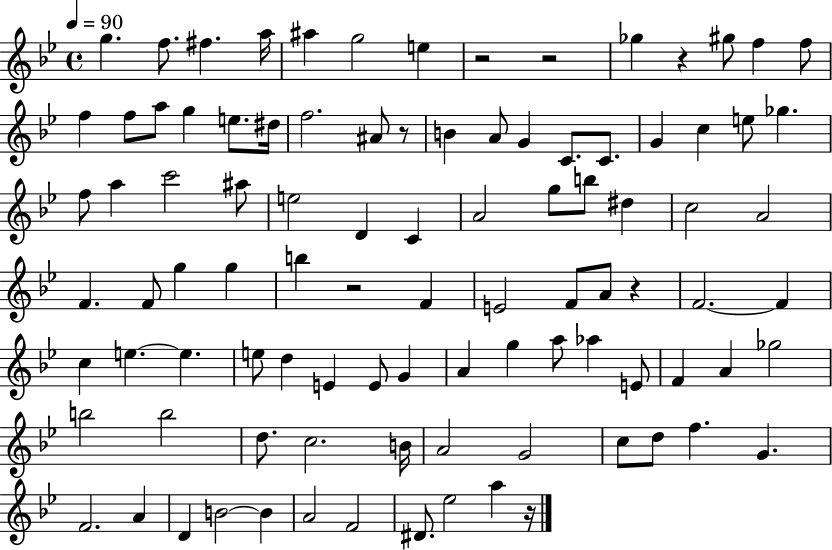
{
  \clef treble
  \time 4/4
  \defaultTimeSignature
  \key bes \major
  \tempo 4 = 90
  g''4. f''8. fis''4. a''16 | ais''4 g''2 e''4 | r2 r2 | ges''4 r4 gis''8 f''4 f''8 | \break f''4 f''8 a''8 g''4 e''8. dis''16 | f''2. ais'8 r8 | b'4 a'8 g'4 c'8. c'8. | g'4 c''4 e''8 ges''4. | \break f''8 a''4 c'''2 ais''8 | e''2 d'4 c'4 | a'2 g''8 b''8 dis''4 | c''2 a'2 | \break f'4. f'8 g''4 g''4 | b''4 r2 f'4 | e'2 f'8 a'8 r4 | f'2.~ f'4 | \break c''4 e''4.~ e''4. | e''8 d''4 e'4 e'8 g'4 | a'4 g''4 a''8 aes''4 e'8 | f'4 a'4 ges''2 | \break b''2 b''2 | d''8. c''2. b'16 | a'2 g'2 | c''8 d''8 f''4. g'4. | \break f'2. a'4 | d'4 b'2~ b'4 | a'2 f'2 | dis'8. ees''2 a''4 r16 | \break \bar "|."
}